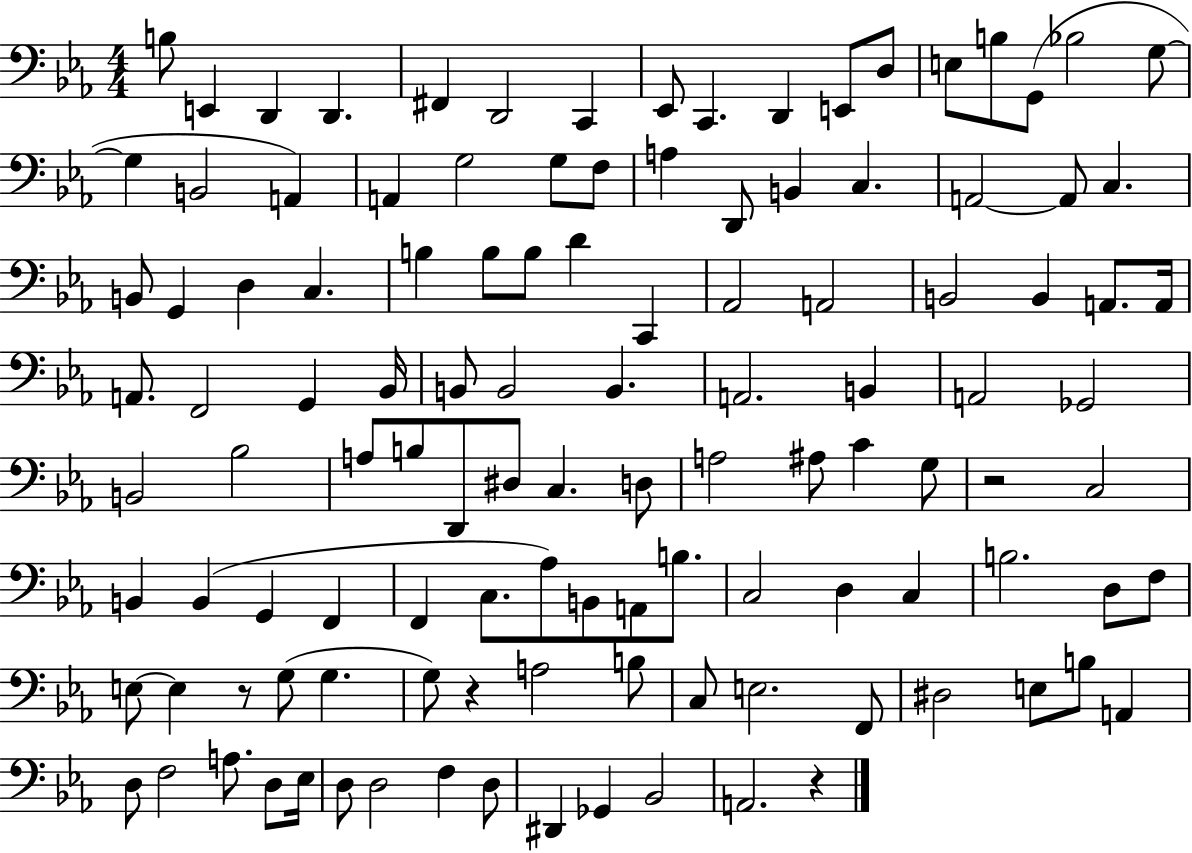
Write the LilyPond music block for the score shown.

{
  \clef bass
  \numericTimeSignature
  \time 4/4
  \key ees \major
  b8 e,4 d,4 d,4. | fis,4 d,2 c,4 | ees,8 c,4. d,4 e,8 d8 | e8 b8 g,8( bes2 g8~ | \break g4 b,2 a,4) | a,4 g2 g8 f8 | a4 d,8 b,4 c4. | a,2~ a,8 c4. | \break b,8 g,4 d4 c4. | b4 b8 b8 d'4 c,4 | aes,2 a,2 | b,2 b,4 a,8. a,16 | \break a,8. f,2 g,4 bes,16 | b,8 b,2 b,4. | a,2. b,4 | a,2 ges,2 | \break b,2 bes2 | a8 b8 d,8 dis8 c4. d8 | a2 ais8 c'4 g8 | r2 c2 | \break b,4 b,4( g,4 f,4 | f,4 c8. aes8) b,8 a,8 b8. | c2 d4 c4 | b2. d8 f8 | \break e8~ e4 r8 g8( g4. | g8) r4 a2 b8 | c8 e2. f,8 | dis2 e8 b8 a,4 | \break d8 f2 a8. d8 ees16 | d8 d2 f4 d8 | dis,4 ges,4 bes,2 | a,2. r4 | \break \bar "|."
}